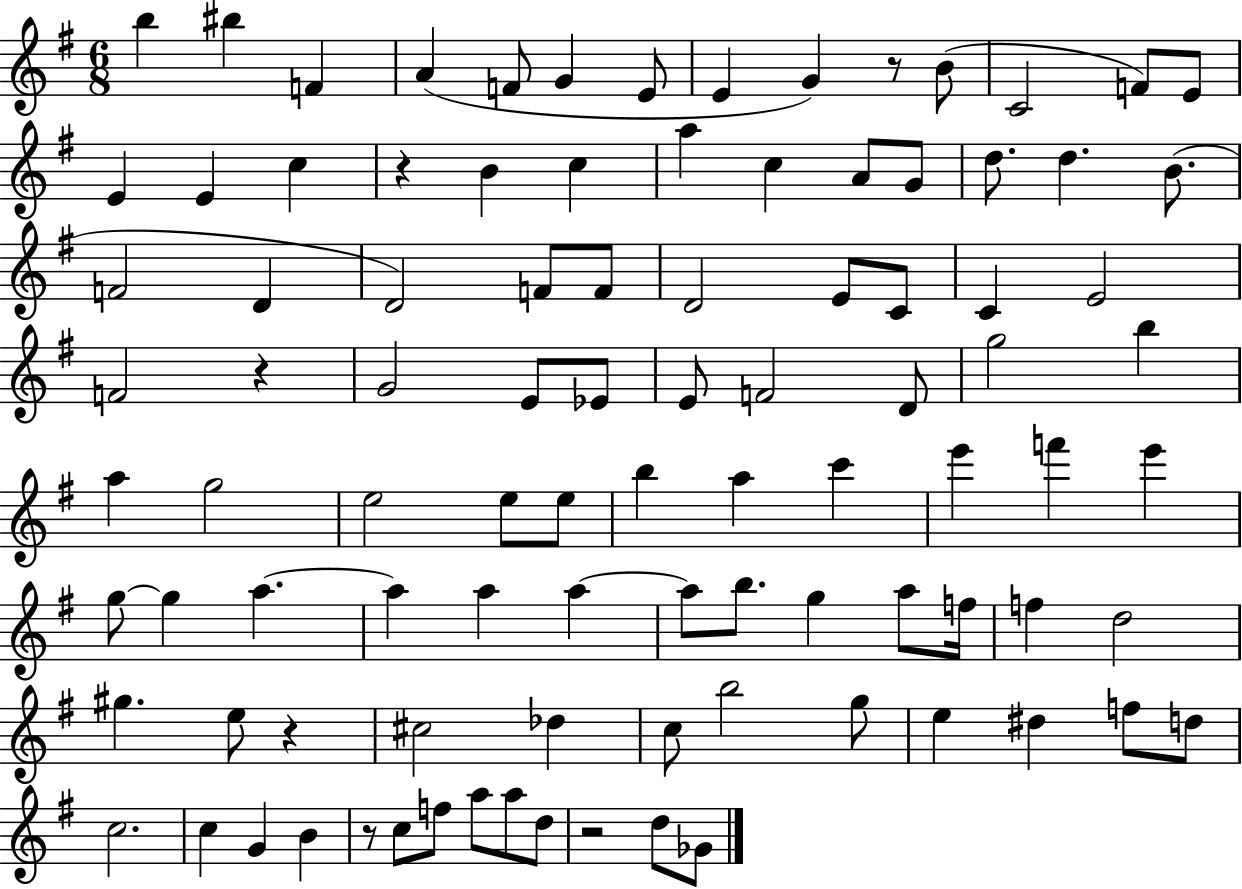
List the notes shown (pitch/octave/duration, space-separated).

B5/q B#5/q F4/q A4/q F4/e G4/q E4/e E4/q G4/q R/e B4/e C4/h F4/e E4/e E4/q E4/q C5/q R/q B4/q C5/q A5/q C5/q A4/e G4/e D5/e. D5/q. B4/e. F4/h D4/q D4/h F4/e F4/e D4/h E4/e C4/e C4/q E4/h F4/h R/q G4/h E4/e Eb4/e E4/e F4/h D4/e G5/h B5/q A5/q G5/h E5/h E5/e E5/e B5/q A5/q C6/q E6/q F6/q E6/q G5/e G5/q A5/q. A5/q A5/q A5/q A5/e B5/e. G5/q A5/e F5/s F5/q D5/h G#5/q. E5/e R/q C#5/h Db5/q C5/e B5/h G5/e E5/q D#5/q F5/e D5/e C5/h. C5/q G4/q B4/q R/e C5/e F5/e A5/e A5/e D5/e R/h D5/e Gb4/e